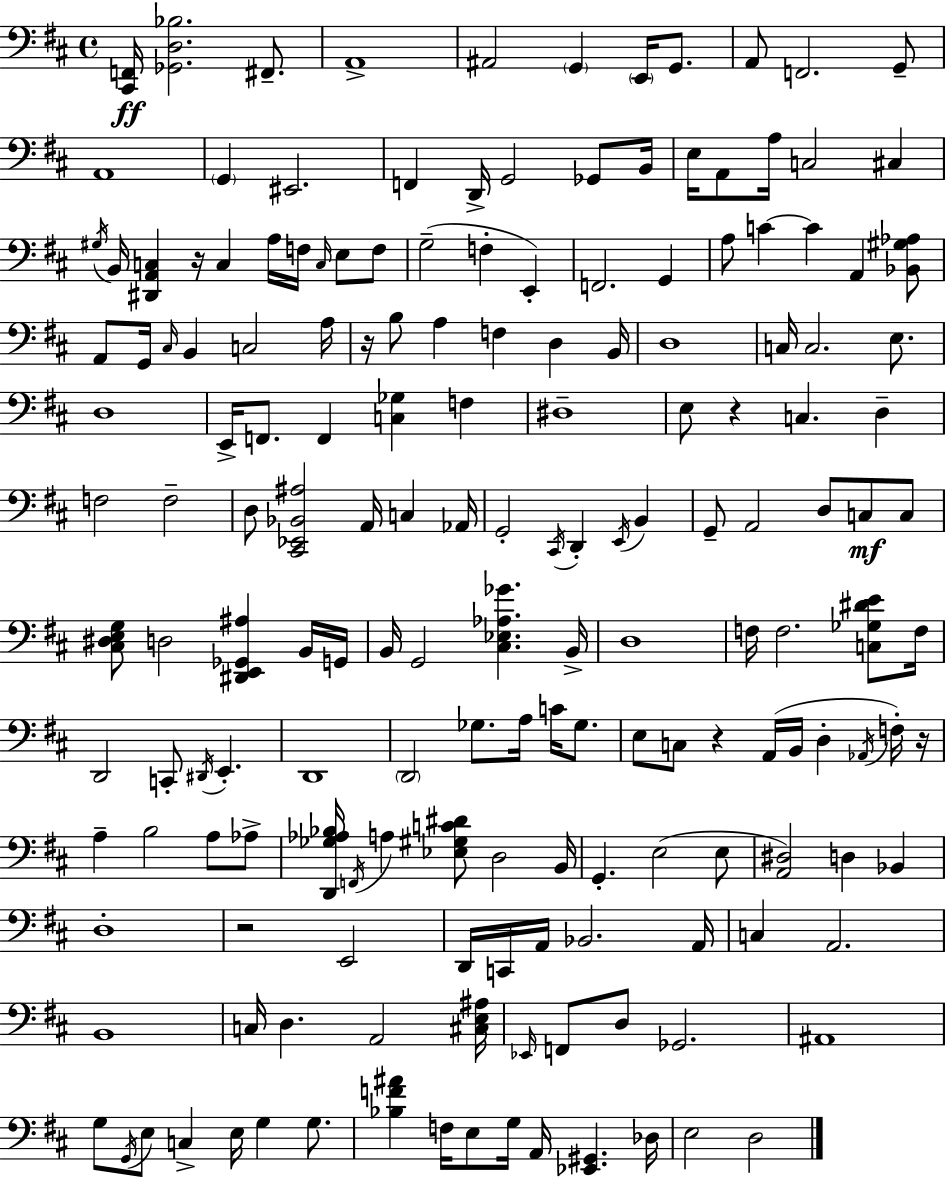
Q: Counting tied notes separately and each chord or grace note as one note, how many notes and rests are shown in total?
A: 173